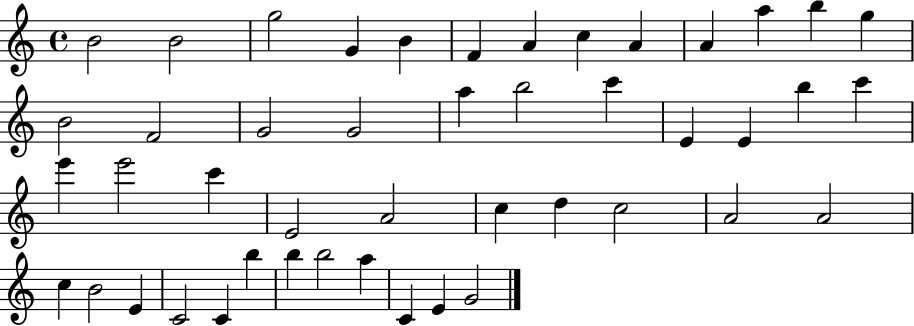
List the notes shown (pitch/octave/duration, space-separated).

B4/h B4/h G5/h G4/q B4/q F4/q A4/q C5/q A4/q A4/q A5/q B5/q G5/q B4/h F4/h G4/h G4/h A5/q B5/h C6/q E4/q E4/q B5/q C6/q E6/q E6/h C6/q E4/h A4/h C5/q D5/q C5/h A4/h A4/h C5/q B4/h E4/q C4/h C4/q B5/q B5/q B5/h A5/q C4/q E4/q G4/h